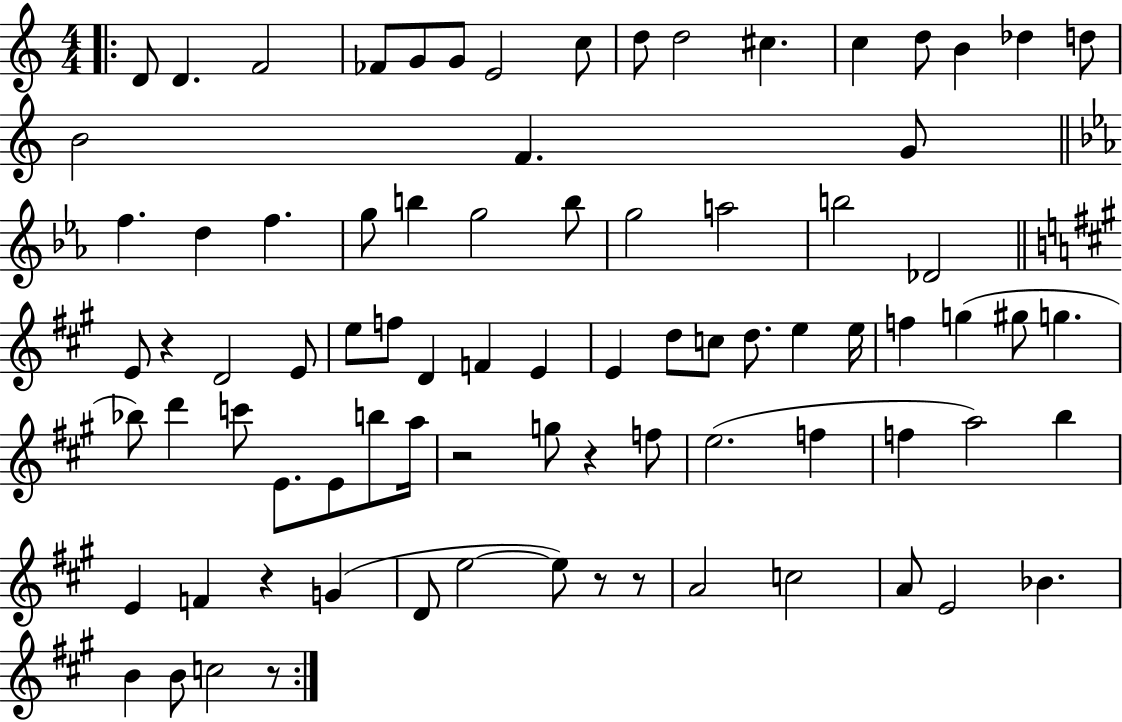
D4/e D4/q. F4/h Fb4/e G4/e G4/e E4/h C5/e D5/e D5/h C#5/q. C5/q D5/e B4/q Db5/q D5/e B4/h F4/q. G4/e F5/q. D5/q F5/q. G5/e B5/q G5/h B5/e G5/h A5/h B5/h Db4/h E4/e R/q D4/h E4/e E5/e F5/e D4/q F4/q E4/q E4/q D5/e C5/e D5/e. E5/q E5/s F5/q G5/q G#5/e G5/q. Bb5/e D6/q C6/e E4/e. E4/e B5/e A5/s R/h G5/e R/q F5/e E5/h. F5/q F5/q A5/h B5/q E4/q F4/q R/q G4/q D4/e E5/h E5/e R/e R/e A4/h C5/h A4/e E4/h Bb4/q. B4/q B4/e C5/h R/e